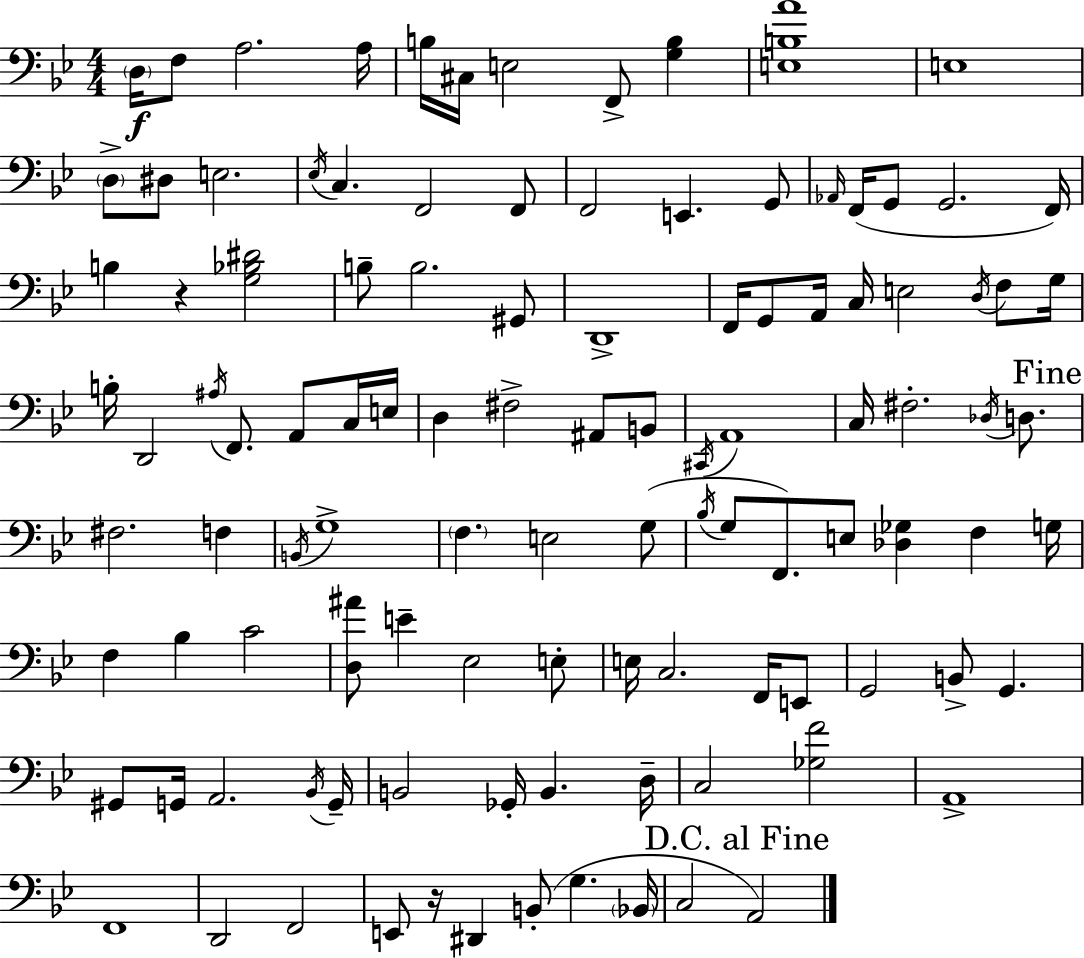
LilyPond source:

{
  \clef bass
  \numericTimeSignature
  \time 4/4
  \key g \minor
  \parenthesize d16\f f8 a2. a16 | b16 cis16 e2 f,8-> <g b>4 | <e b a'>1 | e1 | \break \parenthesize d8-> dis8 e2. | \acciaccatura { ees16 } c4. f,2 f,8 | f,2 e,4. g,8 | \grace { aes,16 }( f,16 g,8 g,2. f,16) | \break b4 r4 <g bes dis'>2 | b8-- b2. gis,8 | d,1-> | f,16 g,8 a,16 c16 e2 \acciaccatura { d16 } f8 g16 | \break b16-. d,2 \acciaccatura { ais16 } f,8. a,8 c16 e16 | d4 fis2-> ais,8 b,8 | \acciaccatura { cis,16 } a,1 | c16 fis2.-. \acciaccatura { des16 } d8. | \break \once \override Score.RehearsalMark.break-visibility = #begin-of-line-invisible \once \override Score.RehearsalMark.self-alignment-X = #RIGHT \mark "Fine" fis2. f4 | \acciaccatura { b,16 } g1-> | \parenthesize f4. e2 g8( | \acciaccatura { bes16 } g8 f,8.) e8 <des ges>4 f4 g16 | \break f4 bes4 c'2 | <d ais'>8 e'4-- ees2 e8-. | e16 c2. f,16 e,8 | g,2 b,8-> g,4. | \break gis,8 g,16 a,2. \acciaccatura { bes,16 } g,16-- | b,2 ges,16-. b,4. d16-- | c2 <ges f'>2 | a,1-> | \break f,1 | d,2 f,2 | e,8 r16 dis,4 b,8-.( g4. \parenthesize bes,16 | c2 a,2) | \break \once \override Score.RehearsalMark.break-visibility = #begin-of-line-invisible \once \override Score.RehearsalMark.self-alignment-X = #RIGHT \mark "D.C. al Fine" \bar "|."
}